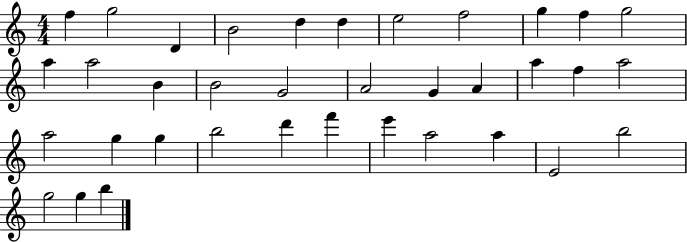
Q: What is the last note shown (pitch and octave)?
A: B5